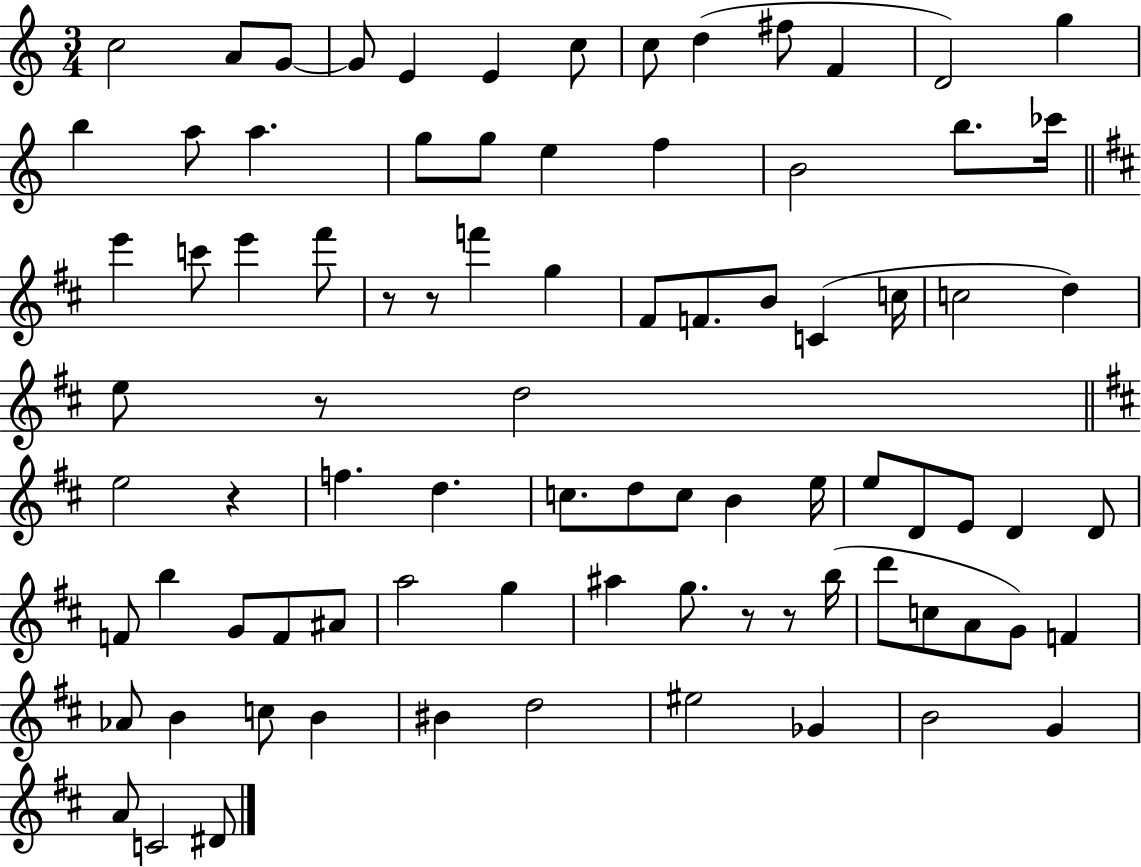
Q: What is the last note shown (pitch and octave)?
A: D#4